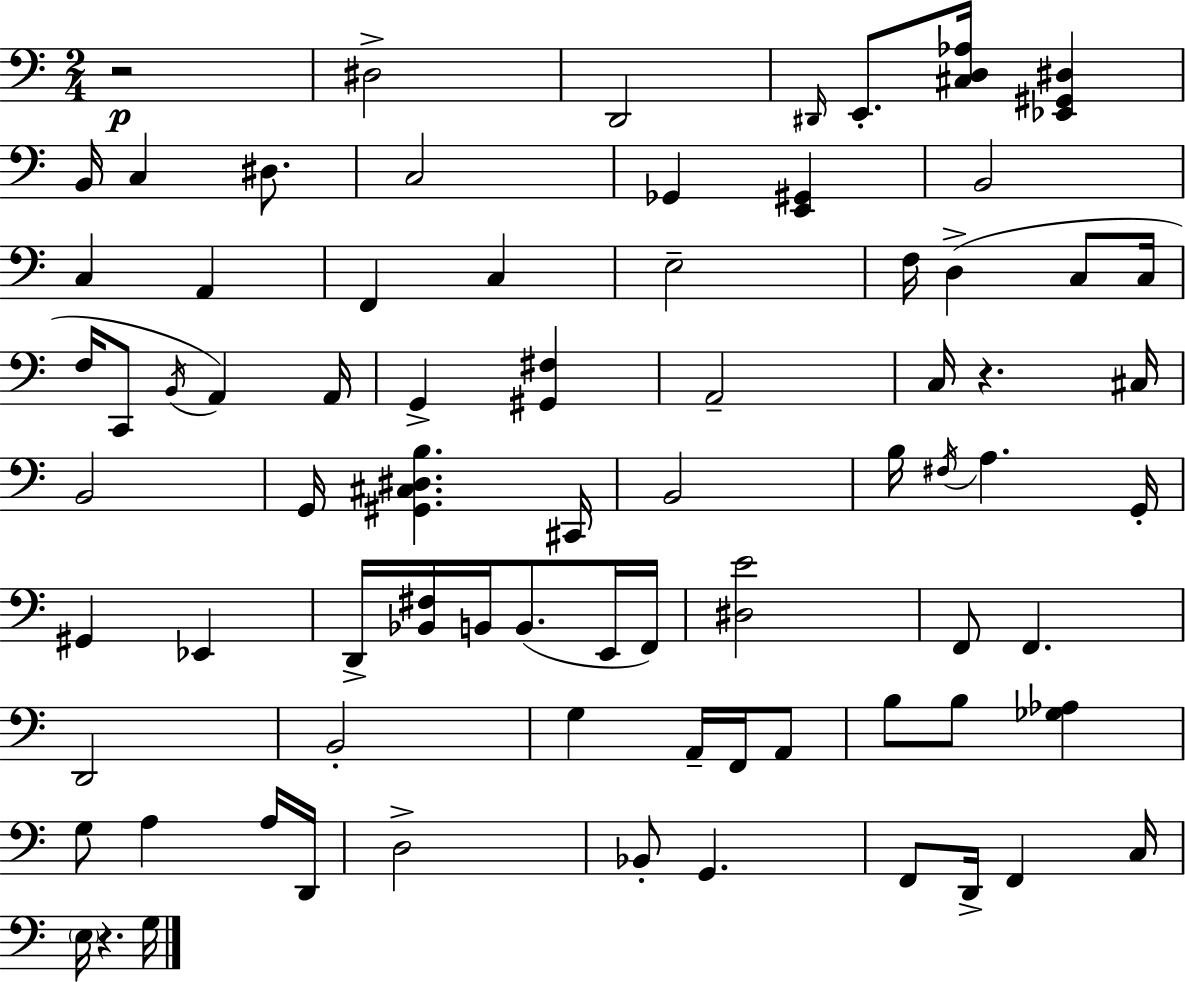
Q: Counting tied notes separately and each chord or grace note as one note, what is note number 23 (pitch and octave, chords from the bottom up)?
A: F3